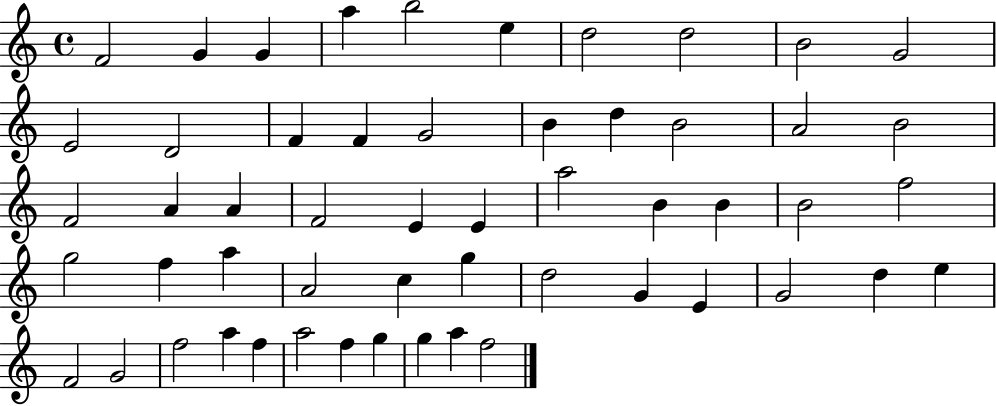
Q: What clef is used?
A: treble